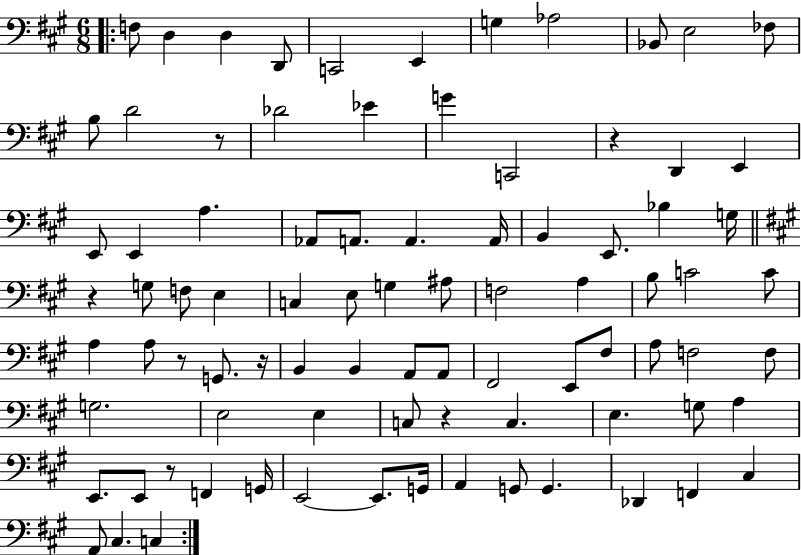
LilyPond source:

{
  \clef bass
  \numericTimeSignature
  \time 6/8
  \key a \major
  \repeat volta 2 { \bar ".|:" f8 d4 d4 d,8 | c,2 e,4 | g4 aes2 | bes,8 e2 fes8 | \break b8 d'2 r8 | des'2 ees'4 | g'4 c,2 | r4 d,4 e,4 | \break e,8 e,4 a4. | aes,8 a,8. a,4. a,16 | b,4 e,8. bes4 g16 | \bar "||" \break \key a \major r4 g8 f8 e4 | c4 e8 g4 ais8 | f2 a4 | b8 c'2 c'8 | \break a4 a8 r8 g,8. r16 | b,4 b,4 a,8 a,8 | fis,2 e,8 fis8 | a8 f2 f8 | \break g2. | e2 e4 | c8 r4 c4. | e4. g8 a4 | \break e,8. e,8 r8 f,4 g,16 | e,2~ e,8. g,16 | a,4 g,8 g,4. | des,4 f,4 cis4 | \break a,8 cis4. c4 | }
}